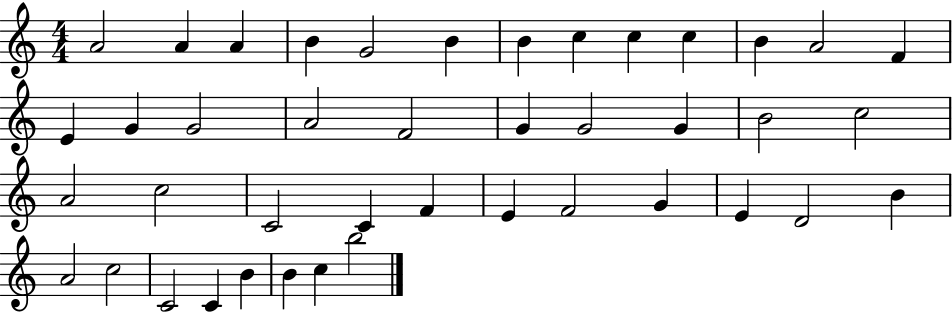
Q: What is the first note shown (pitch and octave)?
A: A4